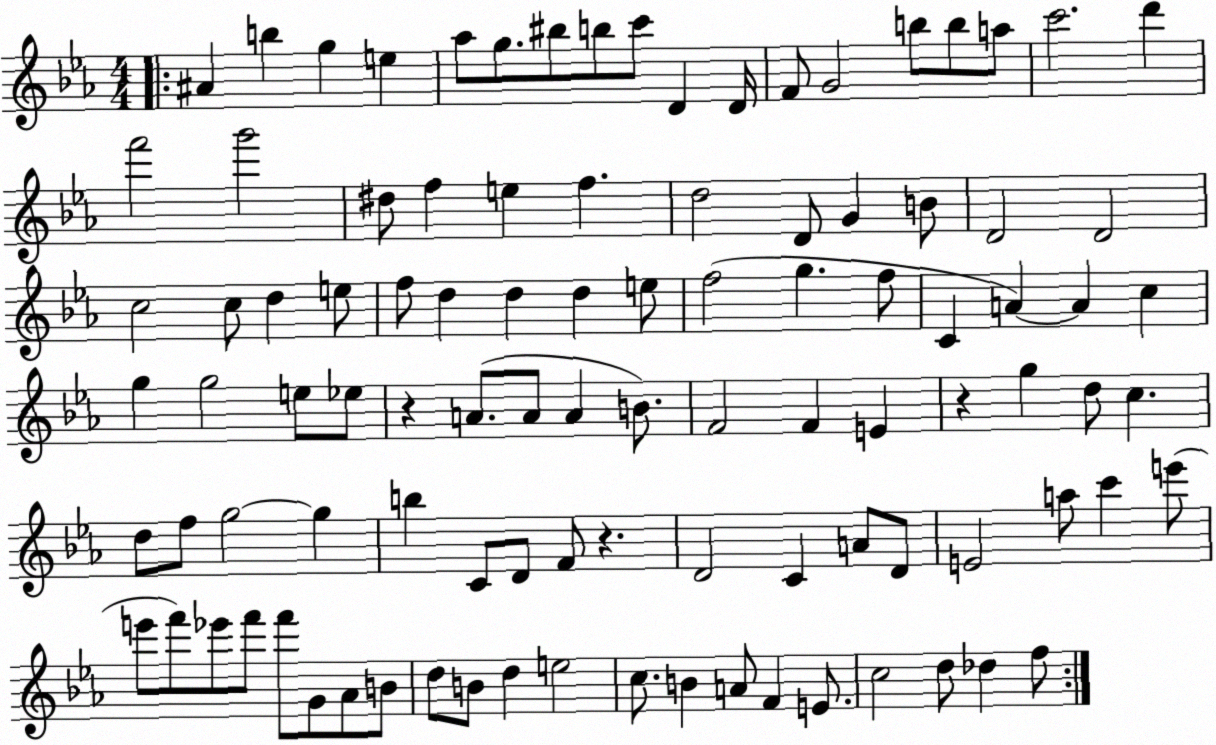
X:1
T:
M:4/4
L:1/8
K:Eb
|: ^A2 =b2 g2 =e2 | a g3/2 ^b =b c' D2 D/2 | F G4 =b =b =a | c'6 d'2 |
f'4 g'4 | ^d f2 =e2 f3 | d4 D G2 =B | D4 D4 |
c4 c d2 =e | f d2 d2 d2 =e | (f4 g3 f | C2 =A2-) =A2 c2 |
g2 g4 =e _e | z2 (=A3/2 =A =A2 =B3/2) | F4 F2 =E2 | z2 g2 d c3 |
d f g4- g2 | =b2 C D F z3 | D4 C2 =A D | =E4 =a c'2 (=e' |
=e' f') _e' f' f' G A =B | d =B d2 =e4 | c3/2 =B2 =A F2 =E3/2 | c4 d _d2 f :|